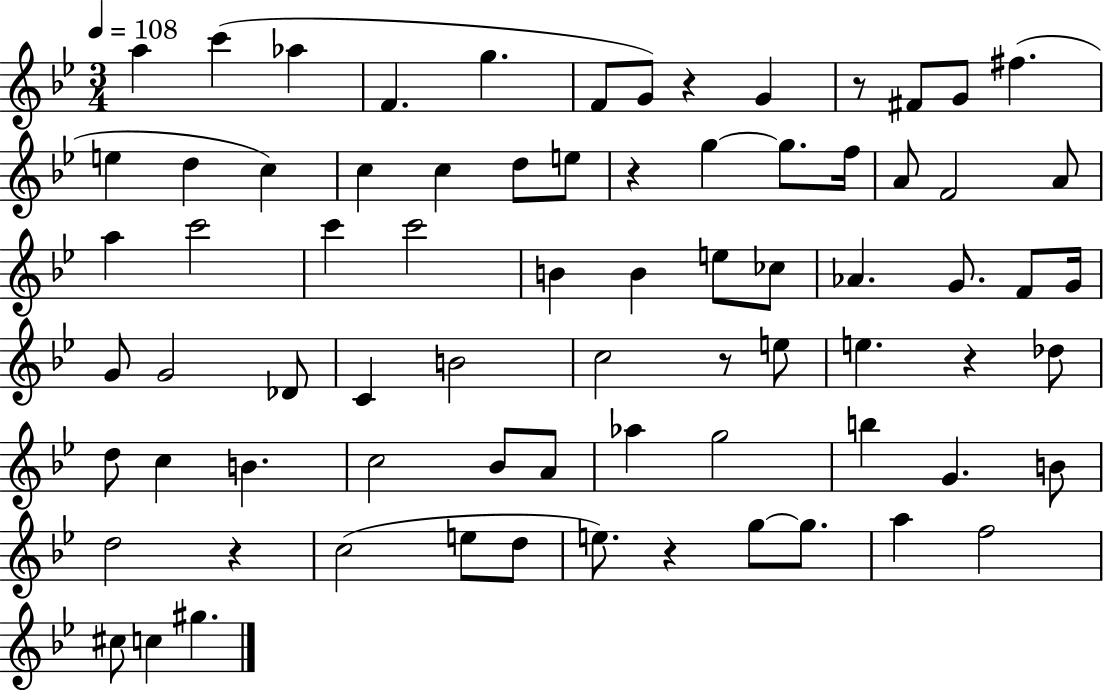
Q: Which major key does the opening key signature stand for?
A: Bb major